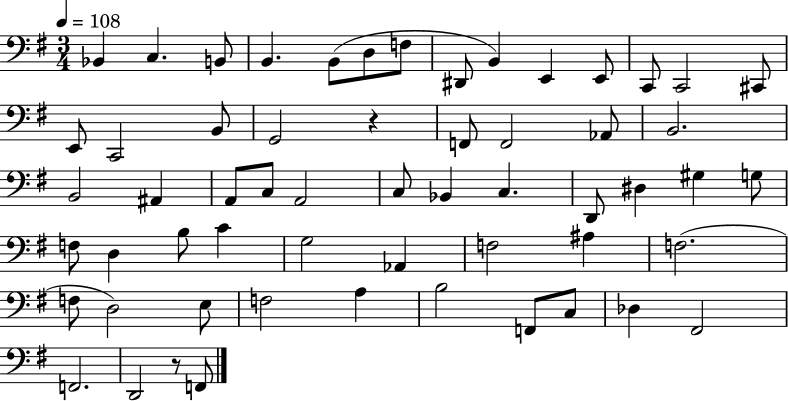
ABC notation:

X:1
T:
M:3/4
L:1/8
Q:1/4=108
K:G clef=bass
_B,,2 C,3 =B,, | B,,3 (B,, D, =F, | ^D,, B,,2) E,,2 E,, | C,, C,,4 ^C,, |
E,, C,,4 B,, | G,,4 z2 | =F,, =F,,4 _A,, | B,,6 |
B,,4 ^A,,2 | A,, C, A,,4 | C, _B,,2 C,3 | D,, ^D,2 ^G,2 =G, |
=F, D,2 B, C2 | G,4 _A,,2 | =F,4 ^A,2 | (=F,6 |
=F, D,4) E, | =F,4 A,2 | B,4 =F,, C, | _D,2 F,,4 |
=F,,6 | D,,4 z =F,, |]